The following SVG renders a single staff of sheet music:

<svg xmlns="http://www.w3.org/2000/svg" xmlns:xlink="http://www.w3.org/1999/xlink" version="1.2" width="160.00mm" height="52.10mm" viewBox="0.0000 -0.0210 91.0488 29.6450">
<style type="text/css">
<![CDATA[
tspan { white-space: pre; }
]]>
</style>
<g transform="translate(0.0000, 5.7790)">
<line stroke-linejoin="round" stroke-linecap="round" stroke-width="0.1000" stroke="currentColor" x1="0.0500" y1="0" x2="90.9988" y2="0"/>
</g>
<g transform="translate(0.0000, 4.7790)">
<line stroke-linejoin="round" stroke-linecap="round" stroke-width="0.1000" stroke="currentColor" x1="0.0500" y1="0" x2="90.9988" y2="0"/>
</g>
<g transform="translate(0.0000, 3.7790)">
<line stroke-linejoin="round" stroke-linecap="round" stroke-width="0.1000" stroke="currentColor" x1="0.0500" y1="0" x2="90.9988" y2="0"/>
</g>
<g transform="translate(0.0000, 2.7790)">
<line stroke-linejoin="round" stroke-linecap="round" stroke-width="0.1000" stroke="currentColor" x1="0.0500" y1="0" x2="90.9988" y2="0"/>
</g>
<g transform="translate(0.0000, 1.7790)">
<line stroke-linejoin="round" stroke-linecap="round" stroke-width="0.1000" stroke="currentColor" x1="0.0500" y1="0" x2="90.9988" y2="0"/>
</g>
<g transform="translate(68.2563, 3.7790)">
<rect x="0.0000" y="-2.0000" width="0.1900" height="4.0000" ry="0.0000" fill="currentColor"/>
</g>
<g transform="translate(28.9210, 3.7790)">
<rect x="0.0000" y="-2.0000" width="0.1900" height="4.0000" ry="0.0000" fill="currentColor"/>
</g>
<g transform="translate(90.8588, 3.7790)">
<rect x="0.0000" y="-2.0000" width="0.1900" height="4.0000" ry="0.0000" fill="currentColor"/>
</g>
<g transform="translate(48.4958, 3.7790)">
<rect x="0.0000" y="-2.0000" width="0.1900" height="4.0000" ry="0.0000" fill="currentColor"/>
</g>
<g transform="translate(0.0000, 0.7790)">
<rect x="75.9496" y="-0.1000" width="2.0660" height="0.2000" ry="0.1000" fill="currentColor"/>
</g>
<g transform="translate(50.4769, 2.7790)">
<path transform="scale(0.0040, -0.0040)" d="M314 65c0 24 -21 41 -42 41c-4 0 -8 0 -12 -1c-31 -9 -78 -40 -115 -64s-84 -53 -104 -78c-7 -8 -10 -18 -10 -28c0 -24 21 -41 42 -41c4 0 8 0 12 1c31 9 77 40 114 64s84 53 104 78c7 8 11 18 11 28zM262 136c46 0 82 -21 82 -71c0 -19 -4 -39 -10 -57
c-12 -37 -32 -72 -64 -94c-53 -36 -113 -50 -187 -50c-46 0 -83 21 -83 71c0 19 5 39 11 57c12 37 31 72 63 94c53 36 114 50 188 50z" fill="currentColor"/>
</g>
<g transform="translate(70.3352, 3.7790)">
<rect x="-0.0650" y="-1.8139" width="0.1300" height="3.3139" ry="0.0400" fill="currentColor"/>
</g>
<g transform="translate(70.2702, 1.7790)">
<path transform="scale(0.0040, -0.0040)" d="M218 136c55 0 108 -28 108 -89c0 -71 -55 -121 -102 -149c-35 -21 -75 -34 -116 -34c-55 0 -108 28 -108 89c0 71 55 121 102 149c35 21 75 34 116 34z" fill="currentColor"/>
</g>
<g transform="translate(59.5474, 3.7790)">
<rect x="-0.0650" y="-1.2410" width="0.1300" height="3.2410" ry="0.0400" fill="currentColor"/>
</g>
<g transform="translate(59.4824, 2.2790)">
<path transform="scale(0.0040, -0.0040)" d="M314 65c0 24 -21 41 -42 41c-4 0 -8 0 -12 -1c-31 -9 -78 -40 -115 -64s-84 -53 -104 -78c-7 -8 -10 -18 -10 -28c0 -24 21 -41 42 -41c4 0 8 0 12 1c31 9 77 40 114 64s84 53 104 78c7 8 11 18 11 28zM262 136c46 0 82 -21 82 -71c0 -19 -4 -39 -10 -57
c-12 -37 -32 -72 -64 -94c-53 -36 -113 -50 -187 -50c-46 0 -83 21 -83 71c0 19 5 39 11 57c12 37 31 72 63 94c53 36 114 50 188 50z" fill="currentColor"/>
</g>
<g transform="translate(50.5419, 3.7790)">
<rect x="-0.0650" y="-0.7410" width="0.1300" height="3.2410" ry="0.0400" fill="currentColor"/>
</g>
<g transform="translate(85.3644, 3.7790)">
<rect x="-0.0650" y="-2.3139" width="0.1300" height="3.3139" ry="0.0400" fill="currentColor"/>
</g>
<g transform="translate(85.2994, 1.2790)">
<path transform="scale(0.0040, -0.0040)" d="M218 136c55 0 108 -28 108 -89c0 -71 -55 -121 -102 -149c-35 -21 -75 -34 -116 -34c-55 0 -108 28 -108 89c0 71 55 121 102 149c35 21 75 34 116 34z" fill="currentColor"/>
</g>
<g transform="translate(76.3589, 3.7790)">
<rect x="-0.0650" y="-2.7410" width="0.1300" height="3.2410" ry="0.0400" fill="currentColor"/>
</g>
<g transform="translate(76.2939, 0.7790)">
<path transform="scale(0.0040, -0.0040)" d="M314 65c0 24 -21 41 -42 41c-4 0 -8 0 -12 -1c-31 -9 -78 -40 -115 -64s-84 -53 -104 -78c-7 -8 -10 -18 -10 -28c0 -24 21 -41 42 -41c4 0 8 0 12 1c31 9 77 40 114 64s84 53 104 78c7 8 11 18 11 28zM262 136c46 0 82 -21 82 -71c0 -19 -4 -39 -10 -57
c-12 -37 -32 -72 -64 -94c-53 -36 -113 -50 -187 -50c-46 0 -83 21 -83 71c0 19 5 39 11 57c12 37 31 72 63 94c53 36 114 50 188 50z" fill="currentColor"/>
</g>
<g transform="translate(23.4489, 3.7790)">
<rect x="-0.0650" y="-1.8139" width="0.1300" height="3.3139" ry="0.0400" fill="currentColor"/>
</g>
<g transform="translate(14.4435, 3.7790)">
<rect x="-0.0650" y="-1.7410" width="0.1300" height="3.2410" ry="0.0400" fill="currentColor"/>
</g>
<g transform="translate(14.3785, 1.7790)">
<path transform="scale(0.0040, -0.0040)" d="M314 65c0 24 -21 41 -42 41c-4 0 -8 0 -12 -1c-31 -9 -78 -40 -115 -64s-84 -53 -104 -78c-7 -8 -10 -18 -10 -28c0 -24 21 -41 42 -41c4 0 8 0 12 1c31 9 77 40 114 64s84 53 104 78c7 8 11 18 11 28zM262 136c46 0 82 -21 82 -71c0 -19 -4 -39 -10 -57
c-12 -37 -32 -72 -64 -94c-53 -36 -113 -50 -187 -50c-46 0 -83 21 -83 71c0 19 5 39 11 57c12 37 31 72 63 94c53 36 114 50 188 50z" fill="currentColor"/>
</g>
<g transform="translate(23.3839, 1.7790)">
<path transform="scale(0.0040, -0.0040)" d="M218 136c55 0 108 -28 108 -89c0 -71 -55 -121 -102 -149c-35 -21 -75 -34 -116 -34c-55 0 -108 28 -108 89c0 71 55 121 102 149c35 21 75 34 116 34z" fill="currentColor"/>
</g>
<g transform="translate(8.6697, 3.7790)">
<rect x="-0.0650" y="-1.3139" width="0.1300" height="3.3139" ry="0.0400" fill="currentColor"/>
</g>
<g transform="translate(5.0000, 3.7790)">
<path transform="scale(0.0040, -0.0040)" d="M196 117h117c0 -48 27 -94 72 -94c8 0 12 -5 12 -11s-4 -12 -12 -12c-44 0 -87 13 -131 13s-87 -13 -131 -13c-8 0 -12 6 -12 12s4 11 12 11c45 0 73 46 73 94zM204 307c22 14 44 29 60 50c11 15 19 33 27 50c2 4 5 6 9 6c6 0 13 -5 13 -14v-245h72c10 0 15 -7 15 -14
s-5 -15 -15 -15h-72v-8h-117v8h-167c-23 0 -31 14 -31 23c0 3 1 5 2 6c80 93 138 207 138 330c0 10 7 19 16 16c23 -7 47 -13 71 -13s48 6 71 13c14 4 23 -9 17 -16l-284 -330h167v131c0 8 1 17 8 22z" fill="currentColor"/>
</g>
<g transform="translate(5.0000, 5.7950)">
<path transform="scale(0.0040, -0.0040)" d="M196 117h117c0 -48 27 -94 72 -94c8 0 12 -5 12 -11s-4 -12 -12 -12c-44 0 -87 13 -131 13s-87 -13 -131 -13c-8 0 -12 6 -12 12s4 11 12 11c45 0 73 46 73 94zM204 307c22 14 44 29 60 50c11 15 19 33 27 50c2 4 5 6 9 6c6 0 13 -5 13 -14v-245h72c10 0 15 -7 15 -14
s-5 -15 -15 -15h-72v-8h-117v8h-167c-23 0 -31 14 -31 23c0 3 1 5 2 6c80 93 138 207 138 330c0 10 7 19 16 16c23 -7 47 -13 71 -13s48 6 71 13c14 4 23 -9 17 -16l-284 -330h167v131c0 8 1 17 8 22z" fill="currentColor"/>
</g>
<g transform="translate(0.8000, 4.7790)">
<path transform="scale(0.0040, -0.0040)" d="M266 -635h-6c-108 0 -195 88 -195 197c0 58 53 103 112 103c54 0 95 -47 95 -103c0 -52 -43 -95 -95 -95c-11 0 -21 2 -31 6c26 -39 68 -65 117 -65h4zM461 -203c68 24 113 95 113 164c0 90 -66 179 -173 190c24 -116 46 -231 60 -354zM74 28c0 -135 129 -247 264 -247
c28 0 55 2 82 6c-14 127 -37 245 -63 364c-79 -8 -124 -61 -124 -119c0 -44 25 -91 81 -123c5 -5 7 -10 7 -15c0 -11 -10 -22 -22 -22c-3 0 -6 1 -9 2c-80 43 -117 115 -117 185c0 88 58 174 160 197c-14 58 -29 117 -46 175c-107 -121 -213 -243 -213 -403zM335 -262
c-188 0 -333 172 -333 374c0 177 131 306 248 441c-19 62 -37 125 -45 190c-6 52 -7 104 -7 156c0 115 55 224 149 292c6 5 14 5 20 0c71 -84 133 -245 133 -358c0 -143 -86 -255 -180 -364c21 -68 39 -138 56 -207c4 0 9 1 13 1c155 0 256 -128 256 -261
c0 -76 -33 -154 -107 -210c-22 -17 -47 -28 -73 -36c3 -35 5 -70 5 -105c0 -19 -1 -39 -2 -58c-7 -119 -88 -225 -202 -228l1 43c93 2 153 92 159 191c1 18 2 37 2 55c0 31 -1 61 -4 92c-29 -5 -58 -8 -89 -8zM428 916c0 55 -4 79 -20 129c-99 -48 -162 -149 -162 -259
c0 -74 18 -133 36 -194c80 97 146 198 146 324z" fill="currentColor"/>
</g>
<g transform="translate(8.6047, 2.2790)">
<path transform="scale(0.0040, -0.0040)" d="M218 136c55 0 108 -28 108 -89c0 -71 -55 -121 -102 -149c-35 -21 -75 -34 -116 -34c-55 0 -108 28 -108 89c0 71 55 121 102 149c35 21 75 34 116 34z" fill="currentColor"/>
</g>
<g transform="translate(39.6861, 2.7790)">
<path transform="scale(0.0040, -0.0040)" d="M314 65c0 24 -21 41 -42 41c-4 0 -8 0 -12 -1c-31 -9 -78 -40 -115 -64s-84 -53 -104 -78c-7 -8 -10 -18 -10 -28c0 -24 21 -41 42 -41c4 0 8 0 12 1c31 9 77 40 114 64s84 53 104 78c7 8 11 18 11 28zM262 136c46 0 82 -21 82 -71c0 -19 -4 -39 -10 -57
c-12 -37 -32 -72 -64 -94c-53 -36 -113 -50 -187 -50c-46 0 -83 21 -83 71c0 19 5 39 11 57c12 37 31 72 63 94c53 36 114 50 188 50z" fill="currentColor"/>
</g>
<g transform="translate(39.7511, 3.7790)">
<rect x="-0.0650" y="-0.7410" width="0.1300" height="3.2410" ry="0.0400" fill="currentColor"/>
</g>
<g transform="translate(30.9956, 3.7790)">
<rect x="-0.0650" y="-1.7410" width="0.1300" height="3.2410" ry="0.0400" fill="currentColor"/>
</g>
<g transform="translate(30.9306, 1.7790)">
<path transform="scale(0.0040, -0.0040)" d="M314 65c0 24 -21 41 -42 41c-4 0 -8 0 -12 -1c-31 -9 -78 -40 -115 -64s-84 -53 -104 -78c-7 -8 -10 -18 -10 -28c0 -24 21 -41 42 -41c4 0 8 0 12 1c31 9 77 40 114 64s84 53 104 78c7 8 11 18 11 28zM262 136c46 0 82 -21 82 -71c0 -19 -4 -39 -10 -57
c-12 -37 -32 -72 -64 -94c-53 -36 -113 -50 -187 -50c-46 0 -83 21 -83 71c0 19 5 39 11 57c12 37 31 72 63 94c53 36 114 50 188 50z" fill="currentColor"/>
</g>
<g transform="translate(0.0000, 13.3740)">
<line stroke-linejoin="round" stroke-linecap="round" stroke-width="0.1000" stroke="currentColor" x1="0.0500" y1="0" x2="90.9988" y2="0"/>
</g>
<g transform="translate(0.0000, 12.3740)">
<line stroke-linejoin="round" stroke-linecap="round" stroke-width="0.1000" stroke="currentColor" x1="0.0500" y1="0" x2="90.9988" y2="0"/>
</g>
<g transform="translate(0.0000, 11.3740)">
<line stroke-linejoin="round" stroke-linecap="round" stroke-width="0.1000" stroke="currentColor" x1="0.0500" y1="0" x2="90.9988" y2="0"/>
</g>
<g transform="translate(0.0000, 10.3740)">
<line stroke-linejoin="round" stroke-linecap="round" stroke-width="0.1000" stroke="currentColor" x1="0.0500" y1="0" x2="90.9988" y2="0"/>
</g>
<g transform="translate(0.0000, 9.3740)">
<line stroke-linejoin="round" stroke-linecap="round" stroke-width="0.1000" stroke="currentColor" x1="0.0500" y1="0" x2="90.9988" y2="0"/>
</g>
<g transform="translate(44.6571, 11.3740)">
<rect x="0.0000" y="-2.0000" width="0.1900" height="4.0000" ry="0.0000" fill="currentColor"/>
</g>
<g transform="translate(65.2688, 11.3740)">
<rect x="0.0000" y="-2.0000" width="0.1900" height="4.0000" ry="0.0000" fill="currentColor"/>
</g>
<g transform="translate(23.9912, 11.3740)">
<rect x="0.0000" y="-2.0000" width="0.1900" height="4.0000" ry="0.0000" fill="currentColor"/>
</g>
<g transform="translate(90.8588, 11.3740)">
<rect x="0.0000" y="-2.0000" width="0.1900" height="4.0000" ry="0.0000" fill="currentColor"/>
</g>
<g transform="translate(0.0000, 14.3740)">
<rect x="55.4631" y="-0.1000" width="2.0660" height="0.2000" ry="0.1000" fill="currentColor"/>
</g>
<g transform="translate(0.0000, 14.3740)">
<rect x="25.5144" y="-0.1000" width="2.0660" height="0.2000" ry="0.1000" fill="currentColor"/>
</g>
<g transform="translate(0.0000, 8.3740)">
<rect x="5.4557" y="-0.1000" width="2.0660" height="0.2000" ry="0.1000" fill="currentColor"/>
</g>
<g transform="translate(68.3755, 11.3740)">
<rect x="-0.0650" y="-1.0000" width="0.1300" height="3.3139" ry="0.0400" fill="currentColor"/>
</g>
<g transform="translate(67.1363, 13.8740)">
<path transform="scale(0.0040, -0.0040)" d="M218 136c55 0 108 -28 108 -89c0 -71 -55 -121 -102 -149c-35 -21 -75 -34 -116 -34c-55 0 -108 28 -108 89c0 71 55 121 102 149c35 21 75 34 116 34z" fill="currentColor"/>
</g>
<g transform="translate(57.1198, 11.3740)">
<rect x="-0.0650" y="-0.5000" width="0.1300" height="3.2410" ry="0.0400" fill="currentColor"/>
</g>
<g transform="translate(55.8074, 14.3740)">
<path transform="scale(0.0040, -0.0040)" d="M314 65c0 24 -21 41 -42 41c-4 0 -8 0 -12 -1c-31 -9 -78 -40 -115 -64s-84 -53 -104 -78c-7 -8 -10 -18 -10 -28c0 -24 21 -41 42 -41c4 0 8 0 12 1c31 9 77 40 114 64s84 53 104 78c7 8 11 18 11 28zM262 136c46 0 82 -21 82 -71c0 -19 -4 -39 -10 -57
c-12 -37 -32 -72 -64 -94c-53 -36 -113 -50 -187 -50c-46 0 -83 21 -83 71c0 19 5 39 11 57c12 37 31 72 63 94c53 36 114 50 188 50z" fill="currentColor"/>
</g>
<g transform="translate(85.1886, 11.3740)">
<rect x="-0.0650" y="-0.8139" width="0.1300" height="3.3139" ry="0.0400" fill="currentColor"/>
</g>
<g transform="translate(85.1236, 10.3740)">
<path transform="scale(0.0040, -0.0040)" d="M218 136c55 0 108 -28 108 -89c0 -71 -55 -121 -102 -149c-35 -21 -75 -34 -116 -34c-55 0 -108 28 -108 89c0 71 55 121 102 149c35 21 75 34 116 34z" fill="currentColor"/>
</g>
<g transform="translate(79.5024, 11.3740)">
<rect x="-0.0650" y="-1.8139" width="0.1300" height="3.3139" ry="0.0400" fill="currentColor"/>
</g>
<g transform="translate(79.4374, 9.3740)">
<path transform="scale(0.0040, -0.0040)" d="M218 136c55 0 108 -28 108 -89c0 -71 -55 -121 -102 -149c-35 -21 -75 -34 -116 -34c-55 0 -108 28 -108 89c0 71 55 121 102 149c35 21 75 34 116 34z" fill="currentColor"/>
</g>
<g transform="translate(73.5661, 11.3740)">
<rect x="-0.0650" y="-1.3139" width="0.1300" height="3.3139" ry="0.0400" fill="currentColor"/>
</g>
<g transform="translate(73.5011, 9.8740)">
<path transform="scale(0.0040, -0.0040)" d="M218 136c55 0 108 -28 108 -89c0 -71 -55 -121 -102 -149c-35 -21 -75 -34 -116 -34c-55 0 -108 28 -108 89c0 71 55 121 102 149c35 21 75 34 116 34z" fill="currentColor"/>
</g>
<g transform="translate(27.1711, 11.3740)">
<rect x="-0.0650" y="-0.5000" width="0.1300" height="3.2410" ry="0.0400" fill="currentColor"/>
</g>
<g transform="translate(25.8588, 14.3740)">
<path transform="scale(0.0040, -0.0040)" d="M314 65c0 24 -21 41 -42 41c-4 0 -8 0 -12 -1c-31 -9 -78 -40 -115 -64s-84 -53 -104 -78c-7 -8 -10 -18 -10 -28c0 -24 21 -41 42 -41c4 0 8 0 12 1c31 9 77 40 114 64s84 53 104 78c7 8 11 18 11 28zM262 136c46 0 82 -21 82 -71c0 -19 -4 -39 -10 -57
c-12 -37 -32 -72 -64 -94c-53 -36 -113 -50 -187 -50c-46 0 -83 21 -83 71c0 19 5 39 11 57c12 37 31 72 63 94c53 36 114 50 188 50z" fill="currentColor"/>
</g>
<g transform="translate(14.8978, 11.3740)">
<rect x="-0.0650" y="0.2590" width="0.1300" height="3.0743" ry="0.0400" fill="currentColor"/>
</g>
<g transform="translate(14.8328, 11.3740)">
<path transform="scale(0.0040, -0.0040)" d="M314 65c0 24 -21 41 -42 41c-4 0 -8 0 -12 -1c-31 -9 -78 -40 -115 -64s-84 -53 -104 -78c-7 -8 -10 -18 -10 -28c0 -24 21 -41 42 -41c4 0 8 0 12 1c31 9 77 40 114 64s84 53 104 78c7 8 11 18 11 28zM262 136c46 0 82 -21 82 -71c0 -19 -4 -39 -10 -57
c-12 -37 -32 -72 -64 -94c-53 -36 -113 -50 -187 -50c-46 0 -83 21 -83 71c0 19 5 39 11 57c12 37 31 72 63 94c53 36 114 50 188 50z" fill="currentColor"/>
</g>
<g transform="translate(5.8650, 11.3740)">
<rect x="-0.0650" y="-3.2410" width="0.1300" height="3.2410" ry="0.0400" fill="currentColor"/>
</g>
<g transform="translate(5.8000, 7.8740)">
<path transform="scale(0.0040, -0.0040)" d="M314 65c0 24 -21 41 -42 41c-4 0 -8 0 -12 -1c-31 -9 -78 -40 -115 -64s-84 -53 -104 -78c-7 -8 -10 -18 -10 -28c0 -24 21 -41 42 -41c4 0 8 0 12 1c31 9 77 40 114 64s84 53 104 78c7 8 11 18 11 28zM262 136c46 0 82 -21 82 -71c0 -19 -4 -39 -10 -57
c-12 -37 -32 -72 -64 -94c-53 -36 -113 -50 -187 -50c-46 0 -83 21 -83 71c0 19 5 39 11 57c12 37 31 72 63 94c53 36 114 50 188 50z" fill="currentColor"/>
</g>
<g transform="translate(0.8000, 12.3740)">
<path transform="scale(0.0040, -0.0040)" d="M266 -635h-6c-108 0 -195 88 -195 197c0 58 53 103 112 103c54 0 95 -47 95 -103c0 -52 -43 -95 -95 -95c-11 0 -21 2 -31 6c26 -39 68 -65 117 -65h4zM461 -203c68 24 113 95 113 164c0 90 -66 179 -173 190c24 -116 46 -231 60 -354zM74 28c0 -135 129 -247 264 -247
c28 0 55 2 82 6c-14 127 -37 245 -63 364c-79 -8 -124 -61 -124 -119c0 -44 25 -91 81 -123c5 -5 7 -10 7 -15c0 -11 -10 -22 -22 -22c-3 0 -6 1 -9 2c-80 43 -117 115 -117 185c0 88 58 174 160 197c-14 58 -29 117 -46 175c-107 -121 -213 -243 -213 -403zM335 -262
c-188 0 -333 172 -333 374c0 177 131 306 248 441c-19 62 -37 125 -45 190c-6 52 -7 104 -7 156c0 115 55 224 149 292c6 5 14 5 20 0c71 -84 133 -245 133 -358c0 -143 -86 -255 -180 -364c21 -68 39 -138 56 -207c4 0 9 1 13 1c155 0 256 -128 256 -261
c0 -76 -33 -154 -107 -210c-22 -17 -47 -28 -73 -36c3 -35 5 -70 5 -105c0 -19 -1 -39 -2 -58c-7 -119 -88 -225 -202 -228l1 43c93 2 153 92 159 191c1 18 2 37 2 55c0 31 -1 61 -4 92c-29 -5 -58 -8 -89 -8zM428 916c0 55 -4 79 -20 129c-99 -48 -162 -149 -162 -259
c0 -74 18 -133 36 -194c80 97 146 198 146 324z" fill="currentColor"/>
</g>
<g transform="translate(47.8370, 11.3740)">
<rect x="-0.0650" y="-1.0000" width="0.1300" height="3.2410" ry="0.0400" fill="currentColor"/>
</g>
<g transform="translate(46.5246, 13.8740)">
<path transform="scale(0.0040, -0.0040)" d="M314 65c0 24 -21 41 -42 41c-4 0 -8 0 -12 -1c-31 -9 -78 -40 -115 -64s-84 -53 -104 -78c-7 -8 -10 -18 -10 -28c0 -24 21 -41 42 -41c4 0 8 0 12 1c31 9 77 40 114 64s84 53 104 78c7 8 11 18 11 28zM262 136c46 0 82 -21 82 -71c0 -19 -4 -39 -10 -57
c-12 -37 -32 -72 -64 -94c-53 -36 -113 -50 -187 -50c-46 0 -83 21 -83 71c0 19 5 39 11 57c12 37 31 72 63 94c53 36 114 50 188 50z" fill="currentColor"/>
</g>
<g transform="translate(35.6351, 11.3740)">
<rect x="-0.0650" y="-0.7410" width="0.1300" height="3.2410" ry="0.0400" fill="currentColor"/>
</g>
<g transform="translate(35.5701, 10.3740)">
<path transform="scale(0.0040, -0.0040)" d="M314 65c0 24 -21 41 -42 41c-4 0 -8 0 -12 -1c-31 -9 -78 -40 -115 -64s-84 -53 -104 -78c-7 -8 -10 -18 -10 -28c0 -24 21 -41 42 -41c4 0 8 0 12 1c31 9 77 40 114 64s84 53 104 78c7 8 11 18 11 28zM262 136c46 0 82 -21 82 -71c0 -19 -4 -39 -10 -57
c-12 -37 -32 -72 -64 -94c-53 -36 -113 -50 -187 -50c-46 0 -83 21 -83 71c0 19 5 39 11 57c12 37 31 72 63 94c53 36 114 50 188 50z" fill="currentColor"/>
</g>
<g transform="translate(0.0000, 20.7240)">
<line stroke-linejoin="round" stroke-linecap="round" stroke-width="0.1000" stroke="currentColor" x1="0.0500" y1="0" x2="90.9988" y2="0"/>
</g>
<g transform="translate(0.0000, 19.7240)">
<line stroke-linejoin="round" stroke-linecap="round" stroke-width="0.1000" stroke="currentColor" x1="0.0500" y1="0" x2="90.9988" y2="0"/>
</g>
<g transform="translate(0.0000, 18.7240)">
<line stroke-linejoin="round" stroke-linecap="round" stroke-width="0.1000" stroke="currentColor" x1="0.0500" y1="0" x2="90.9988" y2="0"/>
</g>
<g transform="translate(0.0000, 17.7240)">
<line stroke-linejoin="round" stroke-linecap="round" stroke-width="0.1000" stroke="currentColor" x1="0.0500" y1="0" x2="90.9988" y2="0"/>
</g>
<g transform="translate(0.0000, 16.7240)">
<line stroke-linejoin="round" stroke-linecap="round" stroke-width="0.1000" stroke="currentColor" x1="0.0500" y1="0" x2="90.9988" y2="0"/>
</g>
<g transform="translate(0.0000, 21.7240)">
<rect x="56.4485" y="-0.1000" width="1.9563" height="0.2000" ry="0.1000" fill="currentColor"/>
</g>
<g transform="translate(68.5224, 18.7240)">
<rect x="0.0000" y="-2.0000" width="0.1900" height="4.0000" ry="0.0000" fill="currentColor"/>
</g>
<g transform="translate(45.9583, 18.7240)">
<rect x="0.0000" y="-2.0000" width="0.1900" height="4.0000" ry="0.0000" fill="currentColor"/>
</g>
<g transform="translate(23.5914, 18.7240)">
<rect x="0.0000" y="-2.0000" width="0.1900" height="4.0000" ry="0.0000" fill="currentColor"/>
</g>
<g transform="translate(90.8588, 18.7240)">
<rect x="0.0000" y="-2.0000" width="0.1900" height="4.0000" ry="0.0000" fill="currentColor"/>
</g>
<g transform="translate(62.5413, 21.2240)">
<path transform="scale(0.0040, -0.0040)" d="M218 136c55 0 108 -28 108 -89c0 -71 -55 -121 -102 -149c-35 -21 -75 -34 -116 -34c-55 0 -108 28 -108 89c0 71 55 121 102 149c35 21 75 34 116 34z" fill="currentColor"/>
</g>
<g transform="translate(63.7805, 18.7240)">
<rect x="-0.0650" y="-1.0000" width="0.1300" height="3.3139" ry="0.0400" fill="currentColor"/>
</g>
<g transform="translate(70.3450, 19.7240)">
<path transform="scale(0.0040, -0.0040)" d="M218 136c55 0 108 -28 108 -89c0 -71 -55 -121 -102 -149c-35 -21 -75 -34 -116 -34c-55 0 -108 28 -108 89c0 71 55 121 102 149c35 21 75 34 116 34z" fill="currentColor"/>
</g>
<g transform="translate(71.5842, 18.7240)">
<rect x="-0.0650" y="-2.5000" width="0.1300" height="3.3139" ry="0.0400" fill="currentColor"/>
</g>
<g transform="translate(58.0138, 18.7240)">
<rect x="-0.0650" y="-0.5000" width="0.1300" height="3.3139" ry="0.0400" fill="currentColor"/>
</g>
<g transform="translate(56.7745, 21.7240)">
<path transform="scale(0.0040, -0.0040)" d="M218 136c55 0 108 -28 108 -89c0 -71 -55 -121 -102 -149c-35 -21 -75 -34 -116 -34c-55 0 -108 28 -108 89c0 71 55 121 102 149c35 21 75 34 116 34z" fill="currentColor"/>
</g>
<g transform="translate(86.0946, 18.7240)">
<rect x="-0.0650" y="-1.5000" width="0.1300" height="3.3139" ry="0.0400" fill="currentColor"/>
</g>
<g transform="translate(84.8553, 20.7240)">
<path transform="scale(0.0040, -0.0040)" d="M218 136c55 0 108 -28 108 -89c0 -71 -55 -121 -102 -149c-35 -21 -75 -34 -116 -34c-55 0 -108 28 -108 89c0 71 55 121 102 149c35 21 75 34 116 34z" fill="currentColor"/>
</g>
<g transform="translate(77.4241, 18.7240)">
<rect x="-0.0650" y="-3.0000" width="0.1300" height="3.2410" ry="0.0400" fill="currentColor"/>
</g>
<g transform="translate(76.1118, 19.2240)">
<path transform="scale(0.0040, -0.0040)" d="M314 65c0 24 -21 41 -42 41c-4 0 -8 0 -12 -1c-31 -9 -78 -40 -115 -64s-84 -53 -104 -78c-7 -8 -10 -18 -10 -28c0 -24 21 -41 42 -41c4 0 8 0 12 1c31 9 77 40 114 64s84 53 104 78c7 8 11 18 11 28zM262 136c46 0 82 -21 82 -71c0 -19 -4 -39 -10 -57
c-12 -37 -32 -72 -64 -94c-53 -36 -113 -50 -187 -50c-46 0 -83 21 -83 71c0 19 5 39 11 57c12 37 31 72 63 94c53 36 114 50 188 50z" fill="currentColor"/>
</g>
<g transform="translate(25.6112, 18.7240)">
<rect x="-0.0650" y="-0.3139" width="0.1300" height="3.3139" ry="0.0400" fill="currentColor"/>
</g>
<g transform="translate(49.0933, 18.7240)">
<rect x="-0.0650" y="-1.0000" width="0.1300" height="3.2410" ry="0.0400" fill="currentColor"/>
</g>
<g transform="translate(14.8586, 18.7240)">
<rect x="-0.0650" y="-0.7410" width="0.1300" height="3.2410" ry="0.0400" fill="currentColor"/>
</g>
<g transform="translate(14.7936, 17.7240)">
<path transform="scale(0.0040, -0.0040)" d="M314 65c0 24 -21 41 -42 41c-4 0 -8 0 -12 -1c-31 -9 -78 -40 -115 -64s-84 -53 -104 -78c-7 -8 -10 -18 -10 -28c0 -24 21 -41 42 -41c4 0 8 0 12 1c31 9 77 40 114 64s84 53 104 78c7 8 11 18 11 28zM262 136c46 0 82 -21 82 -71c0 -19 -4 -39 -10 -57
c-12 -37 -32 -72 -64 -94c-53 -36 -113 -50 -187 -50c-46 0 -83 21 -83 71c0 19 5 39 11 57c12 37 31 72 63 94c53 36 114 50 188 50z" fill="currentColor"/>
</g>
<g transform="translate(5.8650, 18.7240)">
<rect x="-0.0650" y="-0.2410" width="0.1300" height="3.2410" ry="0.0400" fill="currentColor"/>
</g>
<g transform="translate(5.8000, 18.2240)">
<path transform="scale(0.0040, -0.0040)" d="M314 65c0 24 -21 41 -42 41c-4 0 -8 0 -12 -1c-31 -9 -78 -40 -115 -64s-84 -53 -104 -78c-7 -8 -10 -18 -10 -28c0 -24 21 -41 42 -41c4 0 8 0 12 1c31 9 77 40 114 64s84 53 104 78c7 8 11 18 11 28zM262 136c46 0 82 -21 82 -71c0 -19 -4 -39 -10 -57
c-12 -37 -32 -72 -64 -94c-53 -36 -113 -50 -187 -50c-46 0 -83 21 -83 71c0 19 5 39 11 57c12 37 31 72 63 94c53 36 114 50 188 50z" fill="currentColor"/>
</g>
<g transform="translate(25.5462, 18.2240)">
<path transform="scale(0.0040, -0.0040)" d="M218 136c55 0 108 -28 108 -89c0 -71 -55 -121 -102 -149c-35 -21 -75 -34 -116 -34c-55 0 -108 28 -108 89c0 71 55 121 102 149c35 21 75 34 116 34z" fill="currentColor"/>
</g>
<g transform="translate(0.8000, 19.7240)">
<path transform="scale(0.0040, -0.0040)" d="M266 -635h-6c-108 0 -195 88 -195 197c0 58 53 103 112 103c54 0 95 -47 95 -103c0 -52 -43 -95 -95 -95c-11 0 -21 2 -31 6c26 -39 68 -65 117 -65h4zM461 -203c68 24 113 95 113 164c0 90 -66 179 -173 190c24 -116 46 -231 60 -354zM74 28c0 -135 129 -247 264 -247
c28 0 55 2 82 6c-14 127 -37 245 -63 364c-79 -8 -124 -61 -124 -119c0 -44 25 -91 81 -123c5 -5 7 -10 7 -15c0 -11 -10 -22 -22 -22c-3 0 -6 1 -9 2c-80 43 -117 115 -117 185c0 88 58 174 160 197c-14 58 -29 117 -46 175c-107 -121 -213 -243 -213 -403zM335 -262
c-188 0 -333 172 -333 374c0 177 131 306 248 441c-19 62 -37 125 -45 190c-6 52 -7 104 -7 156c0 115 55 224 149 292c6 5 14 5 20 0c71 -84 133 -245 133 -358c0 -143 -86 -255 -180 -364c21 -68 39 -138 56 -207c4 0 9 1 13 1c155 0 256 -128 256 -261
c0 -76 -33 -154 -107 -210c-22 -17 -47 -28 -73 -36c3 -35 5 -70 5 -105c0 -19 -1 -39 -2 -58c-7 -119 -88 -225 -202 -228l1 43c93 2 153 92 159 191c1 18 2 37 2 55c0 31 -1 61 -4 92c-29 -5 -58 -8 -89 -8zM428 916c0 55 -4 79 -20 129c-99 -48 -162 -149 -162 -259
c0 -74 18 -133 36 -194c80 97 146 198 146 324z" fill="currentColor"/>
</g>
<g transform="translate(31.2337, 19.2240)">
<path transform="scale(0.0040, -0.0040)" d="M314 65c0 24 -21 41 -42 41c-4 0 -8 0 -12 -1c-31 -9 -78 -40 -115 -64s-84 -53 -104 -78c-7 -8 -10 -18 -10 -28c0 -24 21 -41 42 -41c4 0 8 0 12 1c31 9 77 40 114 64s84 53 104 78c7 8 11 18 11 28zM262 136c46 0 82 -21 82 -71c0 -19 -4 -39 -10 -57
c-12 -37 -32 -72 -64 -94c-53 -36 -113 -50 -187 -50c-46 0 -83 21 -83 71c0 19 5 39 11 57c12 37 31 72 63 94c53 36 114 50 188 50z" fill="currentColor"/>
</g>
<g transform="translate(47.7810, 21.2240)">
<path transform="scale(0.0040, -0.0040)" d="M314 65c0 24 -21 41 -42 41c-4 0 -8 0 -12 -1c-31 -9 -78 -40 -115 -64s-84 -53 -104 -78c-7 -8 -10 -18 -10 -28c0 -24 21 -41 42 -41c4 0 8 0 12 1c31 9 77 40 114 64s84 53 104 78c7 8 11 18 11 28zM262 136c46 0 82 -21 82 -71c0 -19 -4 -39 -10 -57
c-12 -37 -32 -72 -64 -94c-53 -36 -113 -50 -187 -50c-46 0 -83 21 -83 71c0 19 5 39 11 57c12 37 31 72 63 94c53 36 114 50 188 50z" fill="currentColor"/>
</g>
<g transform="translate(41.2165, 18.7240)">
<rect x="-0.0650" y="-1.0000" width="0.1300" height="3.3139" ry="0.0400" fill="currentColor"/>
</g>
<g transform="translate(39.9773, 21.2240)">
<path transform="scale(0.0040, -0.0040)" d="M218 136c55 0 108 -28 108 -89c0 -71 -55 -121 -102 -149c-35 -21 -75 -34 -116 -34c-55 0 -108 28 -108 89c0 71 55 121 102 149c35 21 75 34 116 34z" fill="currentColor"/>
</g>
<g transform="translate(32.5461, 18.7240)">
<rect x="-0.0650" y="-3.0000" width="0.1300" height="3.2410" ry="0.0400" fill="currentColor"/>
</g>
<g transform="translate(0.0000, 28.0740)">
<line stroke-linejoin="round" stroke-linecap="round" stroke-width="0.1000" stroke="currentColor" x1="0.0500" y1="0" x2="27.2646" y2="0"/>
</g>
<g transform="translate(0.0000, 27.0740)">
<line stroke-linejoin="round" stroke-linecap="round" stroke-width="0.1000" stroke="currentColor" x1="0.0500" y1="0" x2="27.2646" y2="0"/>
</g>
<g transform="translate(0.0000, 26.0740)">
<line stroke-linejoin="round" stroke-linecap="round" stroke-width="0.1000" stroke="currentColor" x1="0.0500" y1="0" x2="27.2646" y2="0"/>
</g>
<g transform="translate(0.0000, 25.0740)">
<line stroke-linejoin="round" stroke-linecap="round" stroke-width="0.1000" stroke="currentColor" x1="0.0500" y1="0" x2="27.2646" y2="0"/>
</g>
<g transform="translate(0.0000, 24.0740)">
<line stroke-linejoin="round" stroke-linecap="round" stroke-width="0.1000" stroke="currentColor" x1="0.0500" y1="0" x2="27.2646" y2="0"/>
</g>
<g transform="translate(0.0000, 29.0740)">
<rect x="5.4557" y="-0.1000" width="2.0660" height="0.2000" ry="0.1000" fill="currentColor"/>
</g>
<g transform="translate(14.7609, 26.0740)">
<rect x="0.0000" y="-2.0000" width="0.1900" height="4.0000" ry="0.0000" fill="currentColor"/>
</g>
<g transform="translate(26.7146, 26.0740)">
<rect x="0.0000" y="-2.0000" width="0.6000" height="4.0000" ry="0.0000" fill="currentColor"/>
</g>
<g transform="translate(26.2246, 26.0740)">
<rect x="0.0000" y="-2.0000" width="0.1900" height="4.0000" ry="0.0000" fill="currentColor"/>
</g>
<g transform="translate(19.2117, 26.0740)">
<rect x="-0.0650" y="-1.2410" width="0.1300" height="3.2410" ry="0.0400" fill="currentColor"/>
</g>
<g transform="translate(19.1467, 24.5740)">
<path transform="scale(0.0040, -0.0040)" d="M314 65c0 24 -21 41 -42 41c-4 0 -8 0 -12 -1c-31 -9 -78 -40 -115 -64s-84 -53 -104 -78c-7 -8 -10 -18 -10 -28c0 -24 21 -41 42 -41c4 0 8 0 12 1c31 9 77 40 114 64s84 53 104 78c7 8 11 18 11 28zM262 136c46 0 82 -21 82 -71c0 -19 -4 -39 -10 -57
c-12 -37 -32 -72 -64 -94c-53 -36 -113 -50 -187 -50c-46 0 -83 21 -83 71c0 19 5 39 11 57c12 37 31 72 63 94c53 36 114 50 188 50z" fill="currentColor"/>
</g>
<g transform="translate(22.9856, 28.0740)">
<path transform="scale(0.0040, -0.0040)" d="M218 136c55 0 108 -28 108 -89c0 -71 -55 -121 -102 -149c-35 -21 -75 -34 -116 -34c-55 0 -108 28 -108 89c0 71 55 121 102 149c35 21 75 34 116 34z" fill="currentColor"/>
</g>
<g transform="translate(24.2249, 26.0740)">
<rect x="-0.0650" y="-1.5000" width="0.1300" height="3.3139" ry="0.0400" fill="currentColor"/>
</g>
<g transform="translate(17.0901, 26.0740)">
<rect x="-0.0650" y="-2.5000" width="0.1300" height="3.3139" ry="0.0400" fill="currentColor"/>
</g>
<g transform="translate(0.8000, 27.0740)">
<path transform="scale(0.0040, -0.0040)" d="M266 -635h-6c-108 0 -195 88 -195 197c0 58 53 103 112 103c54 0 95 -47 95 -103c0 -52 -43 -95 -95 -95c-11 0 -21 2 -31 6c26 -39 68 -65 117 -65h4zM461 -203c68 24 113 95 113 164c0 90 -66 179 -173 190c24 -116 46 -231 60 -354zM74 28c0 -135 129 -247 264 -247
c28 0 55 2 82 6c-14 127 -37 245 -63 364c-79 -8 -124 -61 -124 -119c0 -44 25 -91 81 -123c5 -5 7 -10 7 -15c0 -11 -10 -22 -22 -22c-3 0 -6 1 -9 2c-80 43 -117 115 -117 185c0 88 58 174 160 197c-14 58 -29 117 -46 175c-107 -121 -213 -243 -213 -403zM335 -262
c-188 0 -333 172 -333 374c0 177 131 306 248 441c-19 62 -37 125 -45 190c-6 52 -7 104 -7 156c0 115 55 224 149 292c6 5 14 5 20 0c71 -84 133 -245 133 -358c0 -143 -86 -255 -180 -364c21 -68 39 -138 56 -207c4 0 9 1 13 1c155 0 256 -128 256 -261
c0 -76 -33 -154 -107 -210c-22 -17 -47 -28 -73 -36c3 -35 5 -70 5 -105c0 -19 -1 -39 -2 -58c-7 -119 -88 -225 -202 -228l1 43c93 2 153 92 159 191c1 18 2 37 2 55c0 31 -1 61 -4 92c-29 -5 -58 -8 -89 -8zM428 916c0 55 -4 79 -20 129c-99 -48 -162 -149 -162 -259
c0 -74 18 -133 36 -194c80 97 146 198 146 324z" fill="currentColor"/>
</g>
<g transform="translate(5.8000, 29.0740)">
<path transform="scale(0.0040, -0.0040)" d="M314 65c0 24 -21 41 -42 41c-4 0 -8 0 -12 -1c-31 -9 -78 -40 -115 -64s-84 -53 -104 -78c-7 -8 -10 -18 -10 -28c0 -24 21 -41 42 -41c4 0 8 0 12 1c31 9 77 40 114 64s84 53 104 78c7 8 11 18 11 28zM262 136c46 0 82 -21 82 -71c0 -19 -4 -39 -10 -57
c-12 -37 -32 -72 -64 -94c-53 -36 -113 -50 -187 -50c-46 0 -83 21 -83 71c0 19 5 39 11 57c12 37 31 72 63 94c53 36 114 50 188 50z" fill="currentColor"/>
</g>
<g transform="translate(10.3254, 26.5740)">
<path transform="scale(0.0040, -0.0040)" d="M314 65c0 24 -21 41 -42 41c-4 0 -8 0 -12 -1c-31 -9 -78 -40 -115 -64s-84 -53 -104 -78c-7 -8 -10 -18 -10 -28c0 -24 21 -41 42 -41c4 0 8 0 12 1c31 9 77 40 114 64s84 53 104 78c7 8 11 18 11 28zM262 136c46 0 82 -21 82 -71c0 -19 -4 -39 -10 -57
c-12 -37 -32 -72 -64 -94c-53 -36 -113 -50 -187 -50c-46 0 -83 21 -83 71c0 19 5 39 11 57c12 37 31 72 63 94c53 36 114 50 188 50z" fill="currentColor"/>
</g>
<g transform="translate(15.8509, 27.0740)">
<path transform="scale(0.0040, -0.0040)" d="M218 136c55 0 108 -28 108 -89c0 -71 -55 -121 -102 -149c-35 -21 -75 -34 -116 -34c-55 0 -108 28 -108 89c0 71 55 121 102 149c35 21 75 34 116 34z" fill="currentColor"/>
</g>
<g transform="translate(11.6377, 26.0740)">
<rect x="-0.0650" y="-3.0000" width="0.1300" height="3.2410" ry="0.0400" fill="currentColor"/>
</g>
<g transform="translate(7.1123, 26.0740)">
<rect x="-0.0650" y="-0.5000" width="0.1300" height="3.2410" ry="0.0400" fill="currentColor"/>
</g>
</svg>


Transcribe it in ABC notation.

X:1
T:
M:4/4
L:1/8
K:C
e2 f4 f2 | f4 d4 | d4 e4 | f2 a4 g2 |
b4 B4 | C4 d4 | D4 C4 | D2 e2 f2 d2 |
c4 d4 | c2 A4 D2 | D4 C2 D2 | G2 A4 E2 |
C4 A4 | G2 e4 E2 |]